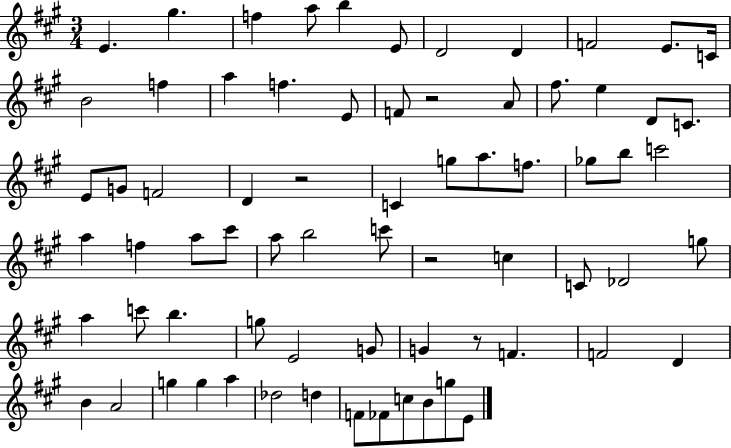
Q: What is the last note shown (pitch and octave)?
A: E4